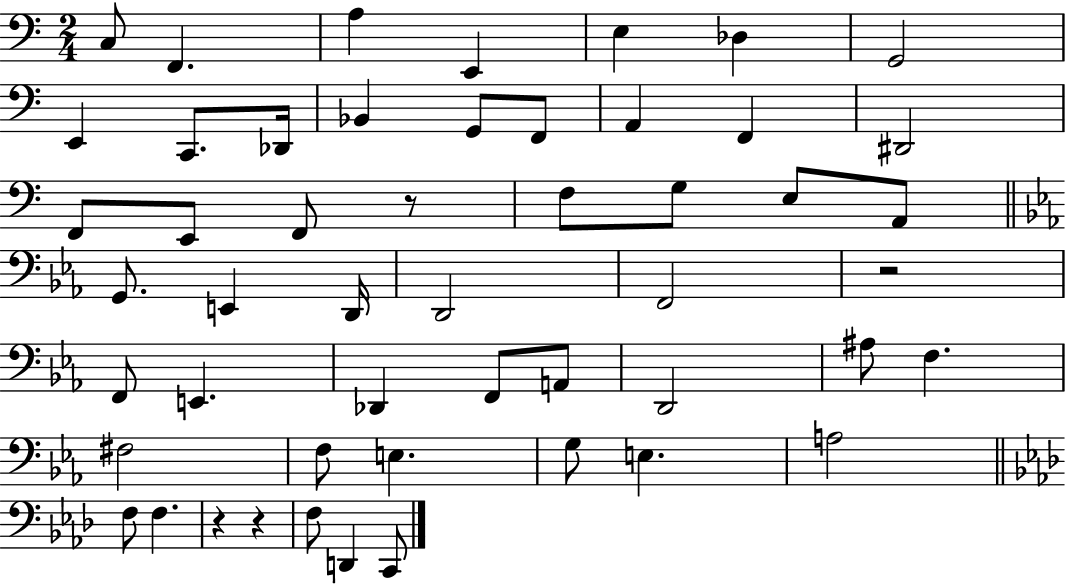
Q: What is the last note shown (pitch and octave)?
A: C2